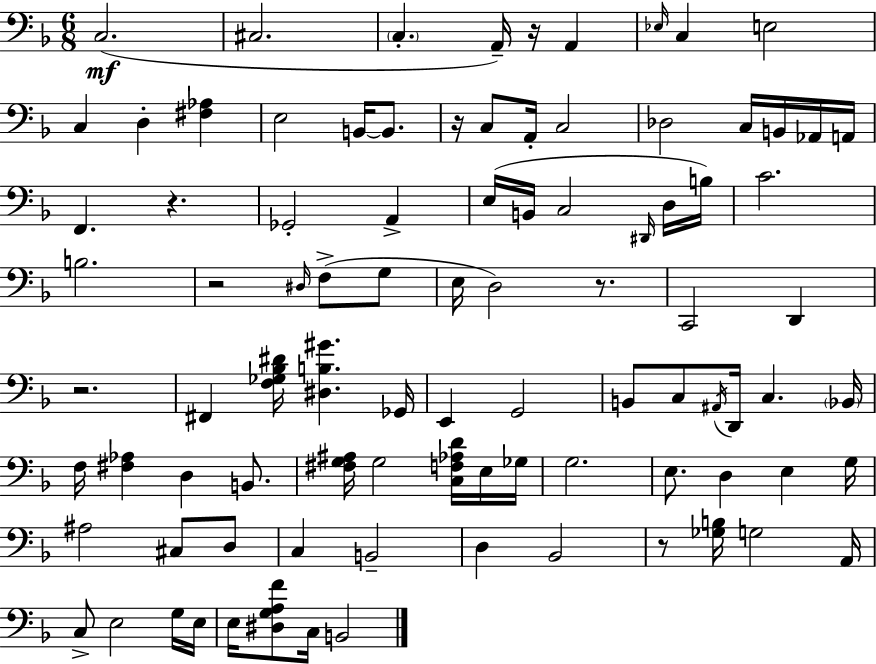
C3/h. C#3/h. C3/q. A2/s R/s A2/q {Eb3/s} C3/q E3/h C3/q D3/q [F#3,Ab3]/q E3/h B2/s B2/e. R/s C3/e A2/s C3/h Db3/h C3/s B2/s Ab2/s A2/s F2/q. R/q. Gb2/h A2/q E3/s B2/s C3/h {D#2/s} D3/s B3/s C4/h. B3/h. R/h {D#3/s} F3/e G3/e E3/s D3/h R/e. C2/h D2/q R/h. F#2/q [F3,Gb3,Bb3,D#4]/s [D#3,B3,G#4]/q. Gb2/s E2/q G2/h B2/e C3/e {A#2/s} D2/s C3/q. Bb2/s F3/s [F#3,Ab3]/q D3/q B2/e. [F#3,G3,A#3]/s G3/h [C3,F3,Ab3,D4]/s E3/s Gb3/s G3/h. E3/e. D3/q E3/q G3/s A#3/h C#3/e D3/e C3/q B2/h D3/q Bb2/h R/e [Gb3,B3]/s G3/h A2/s C3/e E3/h G3/s E3/s E3/s [D#3,G3,A3,F4]/e C3/s B2/h